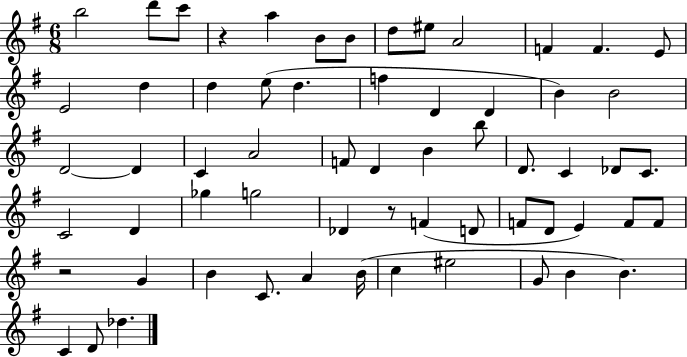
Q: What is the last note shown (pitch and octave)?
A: Db5